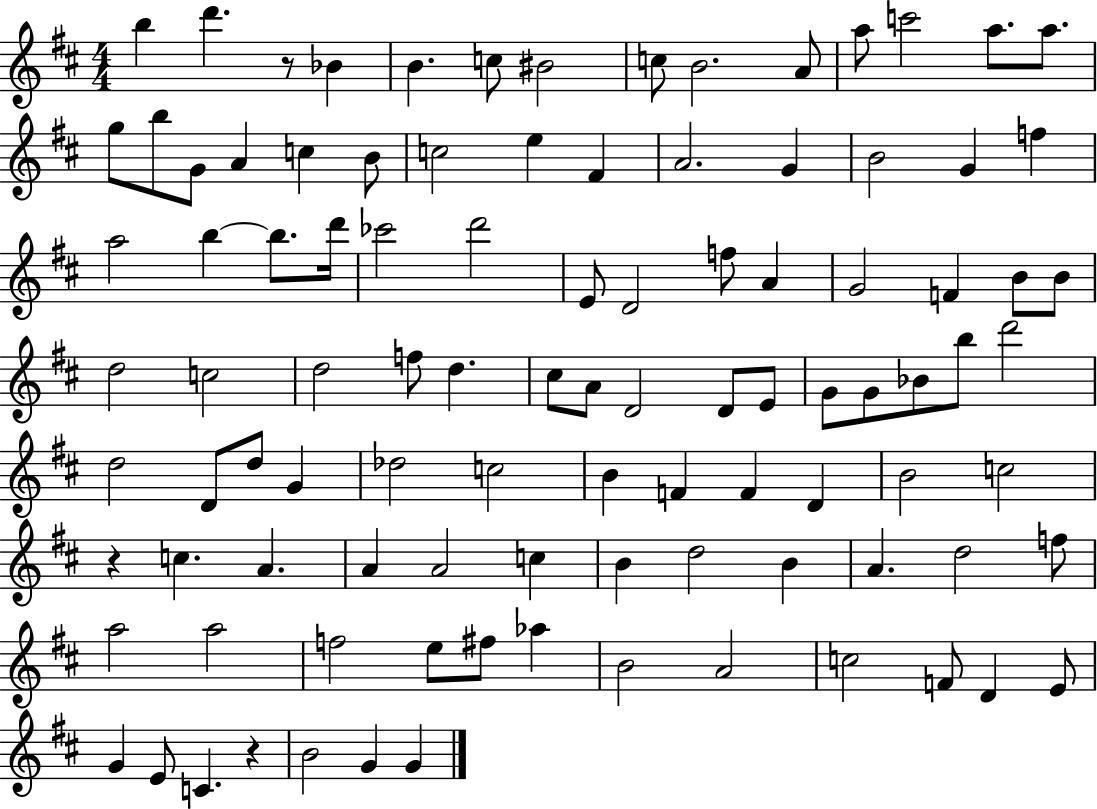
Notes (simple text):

B5/q D6/q. R/e Bb4/q B4/q. C5/e B#4/h C5/e B4/h. A4/e A5/e C6/h A5/e. A5/e. G5/e B5/e G4/e A4/q C5/q B4/e C5/h E5/q F#4/q A4/h. G4/q B4/h G4/q F5/q A5/h B5/q B5/e. D6/s Cb6/h D6/h E4/e D4/h F5/e A4/q G4/h F4/q B4/e B4/e D5/h C5/h D5/h F5/e D5/q. C#5/e A4/e D4/h D4/e E4/e G4/e G4/e Bb4/e B5/e D6/h D5/h D4/e D5/e G4/q Db5/h C5/h B4/q F4/q F4/q D4/q B4/h C5/h R/q C5/q. A4/q. A4/q A4/h C5/q B4/q D5/h B4/q A4/q. D5/h F5/e A5/h A5/h F5/h E5/e F#5/e Ab5/q B4/h A4/h C5/h F4/e D4/q E4/e G4/q E4/e C4/q. R/q B4/h G4/q G4/q